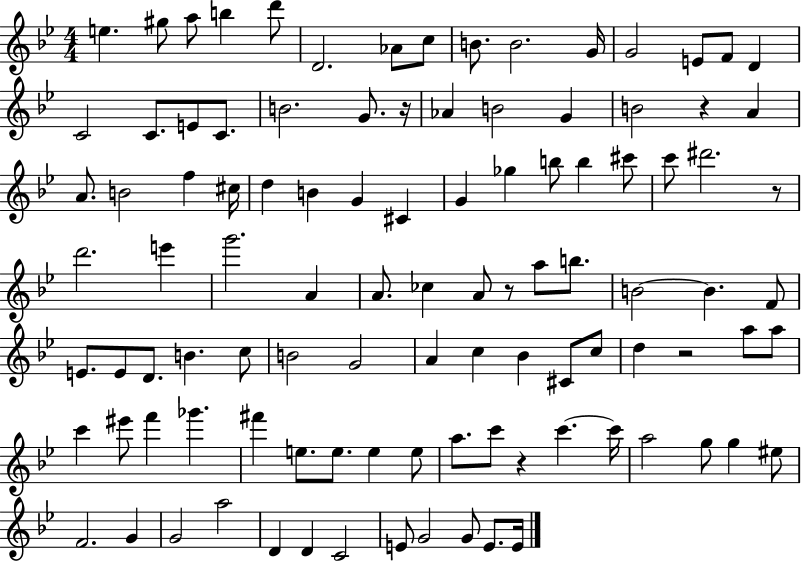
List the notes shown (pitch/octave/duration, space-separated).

E5/q. G#5/e A5/e B5/q D6/e D4/h. Ab4/e C5/e B4/e. B4/h. G4/s G4/h E4/e F4/e D4/q C4/h C4/e. E4/e C4/e. B4/h. G4/e. R/s Ab4/q B4/h G4/q B4/h R/q A4/q A4/e. B4/h F5/q C#5/s D5/q B4/q G4/q C#4/q G4/q Gb5/q B5/e B5/q C#6/e C6/e D#6/h. R/e D6/h. E6/q G6/h. A4/q A4/e. Cb5/q A4/e R/e A5/e B5/e. B4/h B4/q. F4/e E4/e. E4/e D4/e. B4/q. C5/e B4/h G4/h A4/q C5/q Bb4/q C#4/e C5/e D5/q R/h A5/e A5/e C6/q E#6/e F6/q Gb6/q. F#6/q E5/e. E5/e. E5/q E5/e A5/e. C6/e R/q C6/q. C6/s A5/h G5/e G5/q E#5/e F4/h. G4/q G4/h A5/h D4/q D4/q C4/h E4/e G4/h G4/e E4/e. E4/s